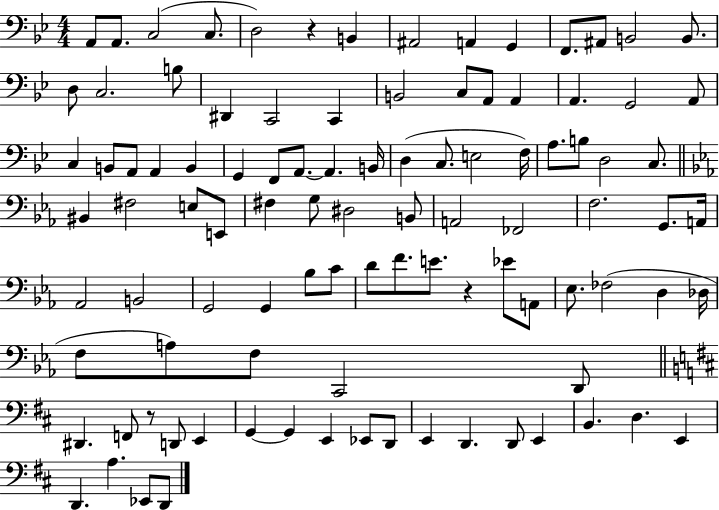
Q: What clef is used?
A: bass